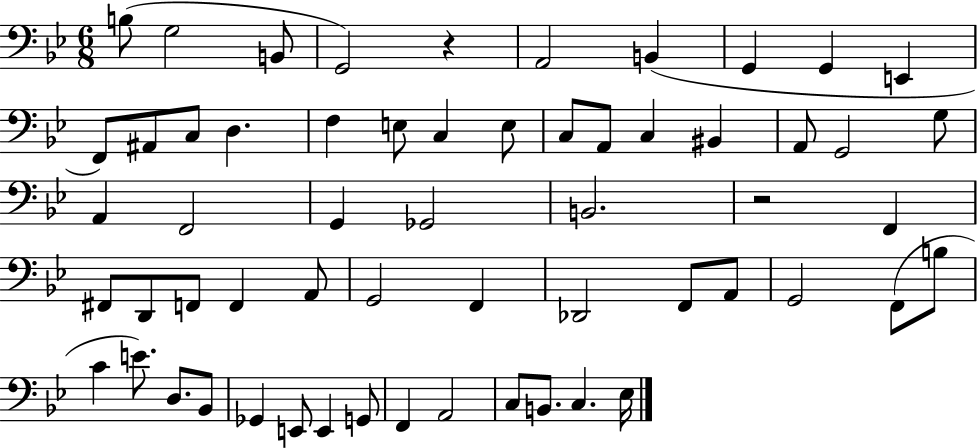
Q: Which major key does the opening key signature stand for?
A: Bb major